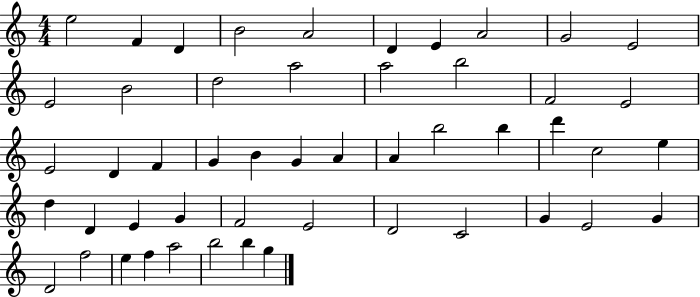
{
  \clef treble
  \numericTimeSignature
  \time 4/4
  \key c \major
  e''2 f'4 d'4 | b'2 a'2 | d'4 e'4 a'2 | g'2 e'2 | \break e'2 b'2 | d''2 a''2 | a''2 b''2 | f'2 e'2 | \break e'2 d'4 f'4 | g'4 b'4 g'4 a'4 | a'4 b''2 b''4 | d'''4 c''2 e''4 | \break d''4 d'4 e'4 g'4 | f'2 e'2 | d'2 c'2 | g'4 e'2 g'4 | \break d'2 f''2 | e''4 f''4 a''2 | b''2 b''4 g''4 | \bar "|."
}